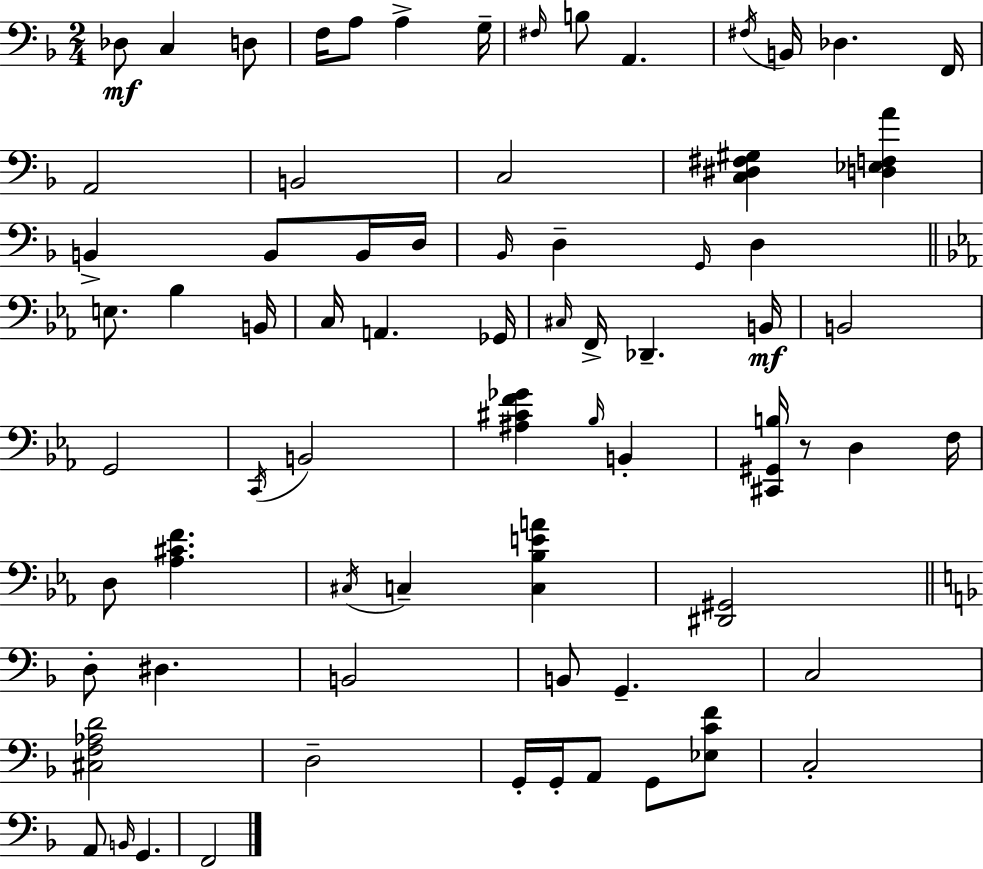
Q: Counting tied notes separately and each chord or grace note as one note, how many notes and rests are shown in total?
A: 72